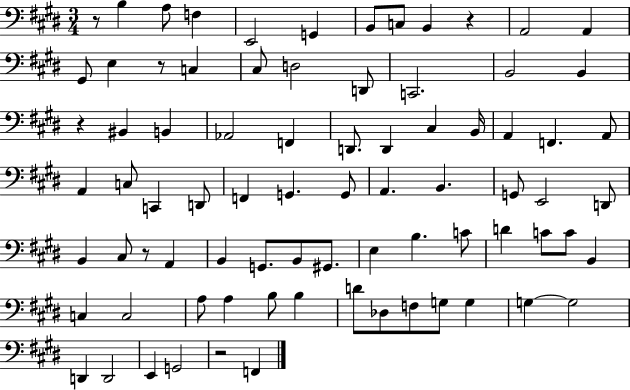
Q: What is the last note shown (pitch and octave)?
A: F2